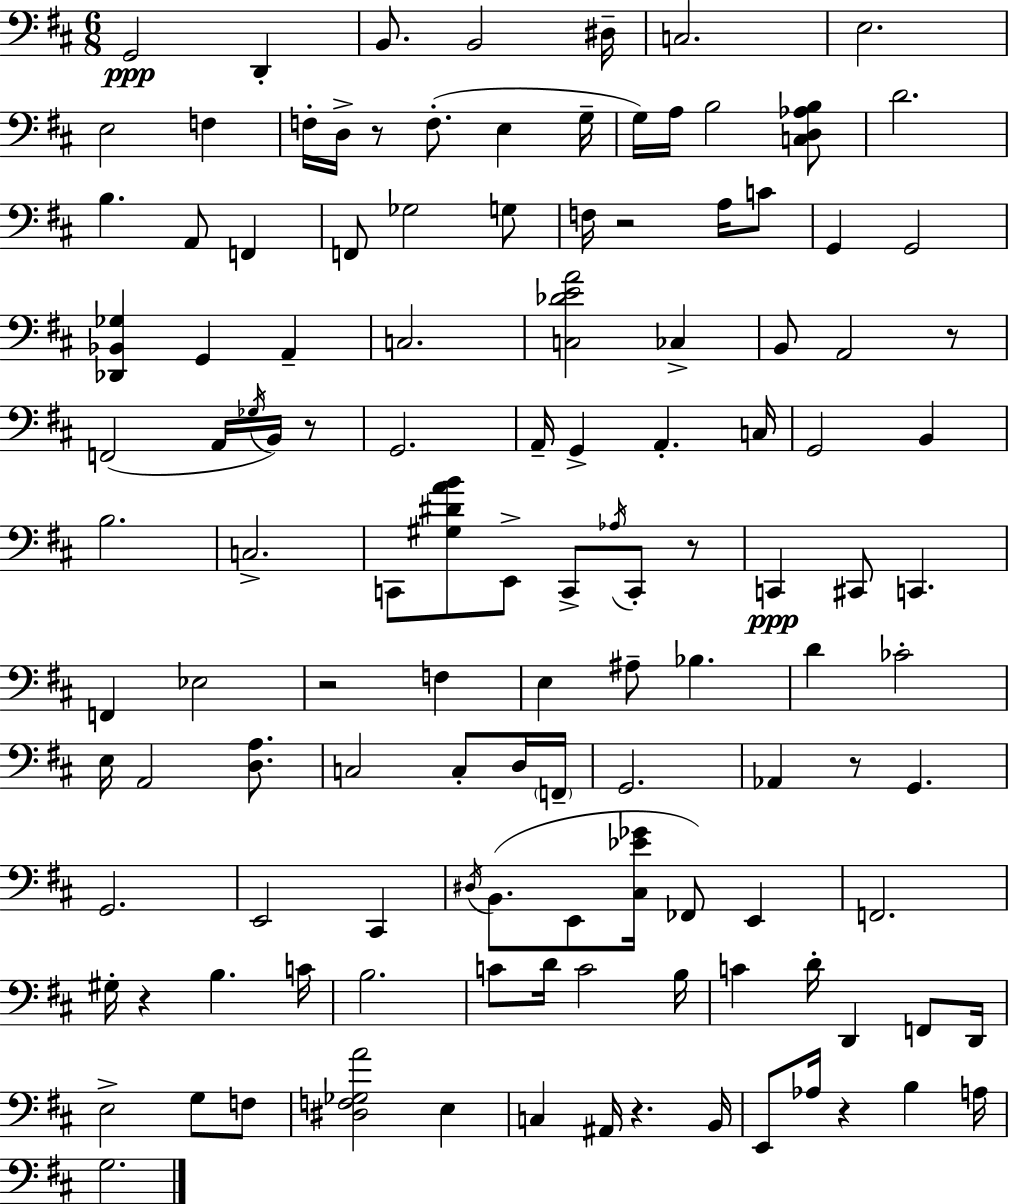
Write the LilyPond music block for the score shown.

{
  \clef bass
  \numericTimeSignature
  \time 6/8
  \key d \major
  g,2\ppp d,4-. | b,8. b,2 dis16-- | c2. | e2. | \break e2 f4 | f16-. d16-> r8 f8.-.( e4 g16-- | g16) a16 b2 <c d aes b>8 | d'2. | \break b4. a,8 f,4 | f,8 ges2 g8 | f16 r2 a16 c'8 | g,4 g,2 | \break <des, bes, ges>4 g,4 a,4-- | c2. | <c des' e' a'>2 ces4-> | b,8 a,2 r8 | \break f,2( a,16 \acciaccatura { ges16 }) b,16 r8 | g,2. | a,16-- g,4-> a,4.-. c16 | g,2 b,4 | \break b2. | c2.-> | c,8 <gis dis' a' b'>8 e,8-> c,8-> \acciaccatura { aes16 } c,8-. r8 | c,4\ppp cis,8 c,4. | \break f,4 ees2 | r2 f4 | e4 ais8-- bes4. | d'4 ces'2-. | \break e16 a,2 <d a>8. | c2 c8-. d16 \parenthesize f,16-- | g,2. | aes,4 r8 g,4. | \break g,2. | e,2 cis,4 | \acciaccatura { dis16 } b,8.( e,8 <cis ees' ges'>16 fes,8) e,4 | f,2. | \break gis16-. r4 b4. c'16 | b2. | c'8 d'16 c'2 b16 | c'4 d'16-. d,4 f,8 d,16 | \break e2-> g8 f8 | <dis f ges a'>2 e4 | c4 ais,16 r4. b,16 | e,8 aes16 r4 b4 a16 | \break g2. | \bar "|."
}